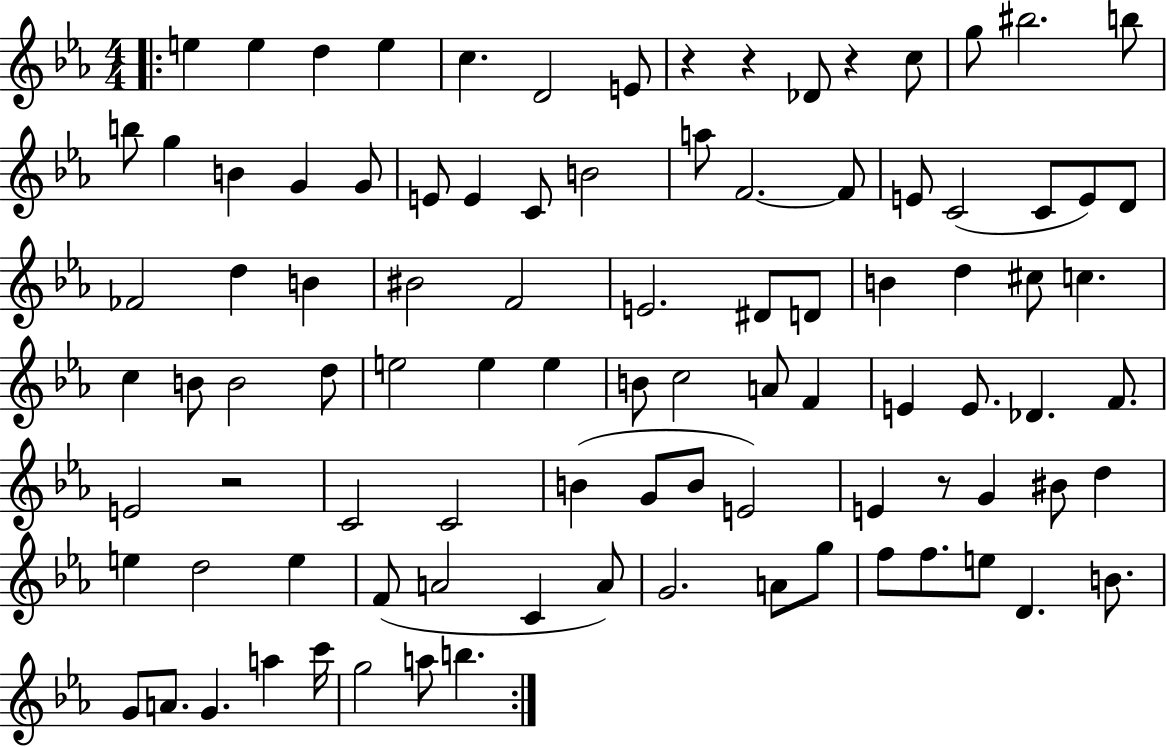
E5/q E5/q D5/q E5/q C5/q. D4/h E4/e R/q R/q Db4/e R/q C5/e G5/e B#5/h. B5/e B5/e G5/q B4/q G4/q G4/e E4/e E4/q C4/e B4/h A5/e F4/h. F4/e E4/e C4/h C4/e E4/e D4/e Fb4/h D5/q B4/q B#4/h F4/h E4/h. D#4/e D4/e B4/q D5/q C#5/e C5/q. C5/q B4/e B4/h D5/e E5/h E5/q E5/q B4/e C5/h A4/e F4/q E4/q E4/e. Db4/q. F4/e. E4/h R/h C4/h C4/h B4/q G4/e B4/e E4/h E4/q R/e G4/q B#4/e D5/q E5/q D5/h E5/q F4/e A4/h C4/q A4/e G4/h. A4/e G5/e F5/e F5/e. E5/e D4/q. B4/e. G4/e A4/e. G4/q. A5/q C6/s G5/h A5/e B5/q.